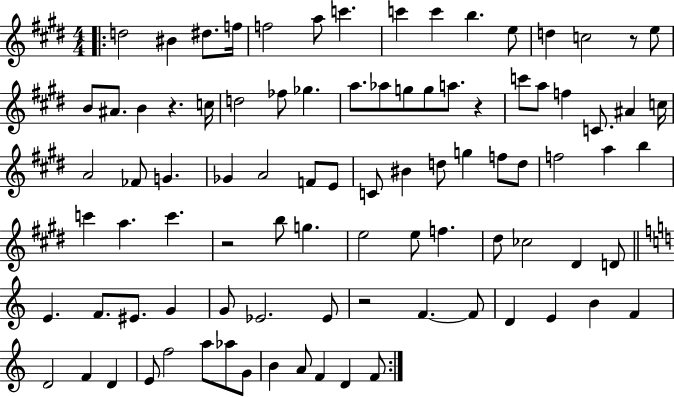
X:1
T:
M:4/4
L:1/8
K:E
|: =d4 ^B2 ^d3/2 =f/2 | =f4 a =c'3 | =c'2 =c'2 b3 e | =d2 =c4 z e |
B ^A3/2 B2 z3 =c/2 | =d4 _f _g3 | a3/2 _a =g =g =a3/2 z2 | =c' a =f2 =C3/2 ^A2 =c/2 |
A4 _F =G3 | _G2 A4 =F E | =C ^B2 =d =g2 =f =d | =f4 a2 b2 |
=c'2 a3 =c'3 | z4 b =g3 | e4 e =f3 | d _c4 D2 =D ||
K:Am
E3 F3/2 ^E3/2 G2 | G _E6 _E | z4 F3- F | D2 E2 B2 F2 |
D4 F2 D2 | E f4 a _a G | B2 A F2 D2 F :|